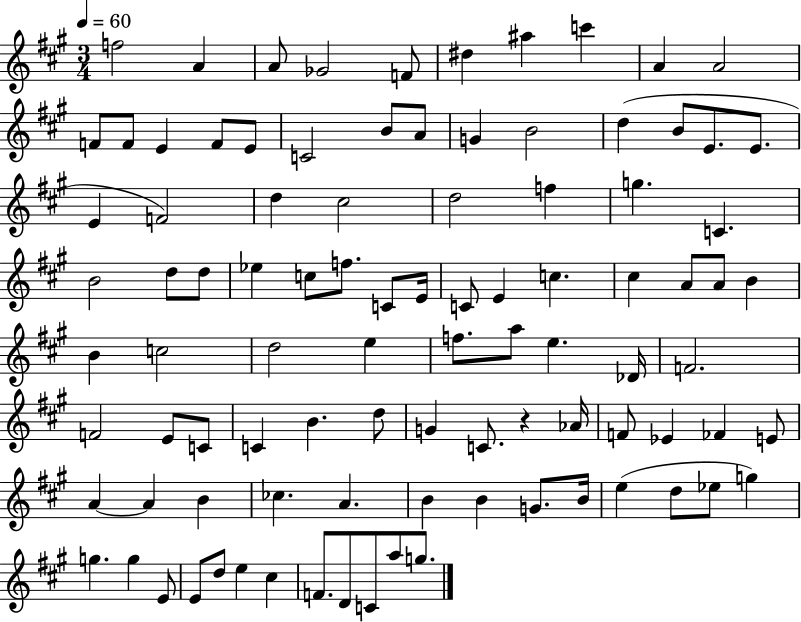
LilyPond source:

{
  \clef treble
  \numericTimeSignature
  \time 3/4
  \key a \major
  \tempo 4 = 60
  f''2 a'4 | a'8 ges'2 f'8 | dis''4 ais''4 c'''4 | a'4 a'2 | \break f'8 f'8 e'4 f'8 e'8 | c'2 b'8 a'8 | g'4 b'2 | d''4( b'8 e'8. e'8. | \break e'4 f'2) | d''4 cis''2 | d''2 f''4 | g''4. c'4. | \break b'2 d''8 d''8 | ees''4 c''8 f''8. c'8 e'16 | c'8 e'4 c''4. | cis''4 a'8 a'8 b'4 | \break b'4 c''2 | d''2 e''4 | f''8. a''8 e''4. des'16 | f'2. | \break f'2 e'8 c'8 | c'4 b'4. d''8 | g'4 c'8. r4 aes'16 | f'8 ees'4 fes'4 e'8 | \break a'4~ a'4 b'4 | ces''4. a'4. | b'4 b'4 g'8. b'16 | e''4( d''8 ees''8 g''4) | \break g''4. g''4 e'8 | e'8 d''8 e''4 cis''4 | f'8. d'8 c'8 a''8 g''8. | \bar "|."
}